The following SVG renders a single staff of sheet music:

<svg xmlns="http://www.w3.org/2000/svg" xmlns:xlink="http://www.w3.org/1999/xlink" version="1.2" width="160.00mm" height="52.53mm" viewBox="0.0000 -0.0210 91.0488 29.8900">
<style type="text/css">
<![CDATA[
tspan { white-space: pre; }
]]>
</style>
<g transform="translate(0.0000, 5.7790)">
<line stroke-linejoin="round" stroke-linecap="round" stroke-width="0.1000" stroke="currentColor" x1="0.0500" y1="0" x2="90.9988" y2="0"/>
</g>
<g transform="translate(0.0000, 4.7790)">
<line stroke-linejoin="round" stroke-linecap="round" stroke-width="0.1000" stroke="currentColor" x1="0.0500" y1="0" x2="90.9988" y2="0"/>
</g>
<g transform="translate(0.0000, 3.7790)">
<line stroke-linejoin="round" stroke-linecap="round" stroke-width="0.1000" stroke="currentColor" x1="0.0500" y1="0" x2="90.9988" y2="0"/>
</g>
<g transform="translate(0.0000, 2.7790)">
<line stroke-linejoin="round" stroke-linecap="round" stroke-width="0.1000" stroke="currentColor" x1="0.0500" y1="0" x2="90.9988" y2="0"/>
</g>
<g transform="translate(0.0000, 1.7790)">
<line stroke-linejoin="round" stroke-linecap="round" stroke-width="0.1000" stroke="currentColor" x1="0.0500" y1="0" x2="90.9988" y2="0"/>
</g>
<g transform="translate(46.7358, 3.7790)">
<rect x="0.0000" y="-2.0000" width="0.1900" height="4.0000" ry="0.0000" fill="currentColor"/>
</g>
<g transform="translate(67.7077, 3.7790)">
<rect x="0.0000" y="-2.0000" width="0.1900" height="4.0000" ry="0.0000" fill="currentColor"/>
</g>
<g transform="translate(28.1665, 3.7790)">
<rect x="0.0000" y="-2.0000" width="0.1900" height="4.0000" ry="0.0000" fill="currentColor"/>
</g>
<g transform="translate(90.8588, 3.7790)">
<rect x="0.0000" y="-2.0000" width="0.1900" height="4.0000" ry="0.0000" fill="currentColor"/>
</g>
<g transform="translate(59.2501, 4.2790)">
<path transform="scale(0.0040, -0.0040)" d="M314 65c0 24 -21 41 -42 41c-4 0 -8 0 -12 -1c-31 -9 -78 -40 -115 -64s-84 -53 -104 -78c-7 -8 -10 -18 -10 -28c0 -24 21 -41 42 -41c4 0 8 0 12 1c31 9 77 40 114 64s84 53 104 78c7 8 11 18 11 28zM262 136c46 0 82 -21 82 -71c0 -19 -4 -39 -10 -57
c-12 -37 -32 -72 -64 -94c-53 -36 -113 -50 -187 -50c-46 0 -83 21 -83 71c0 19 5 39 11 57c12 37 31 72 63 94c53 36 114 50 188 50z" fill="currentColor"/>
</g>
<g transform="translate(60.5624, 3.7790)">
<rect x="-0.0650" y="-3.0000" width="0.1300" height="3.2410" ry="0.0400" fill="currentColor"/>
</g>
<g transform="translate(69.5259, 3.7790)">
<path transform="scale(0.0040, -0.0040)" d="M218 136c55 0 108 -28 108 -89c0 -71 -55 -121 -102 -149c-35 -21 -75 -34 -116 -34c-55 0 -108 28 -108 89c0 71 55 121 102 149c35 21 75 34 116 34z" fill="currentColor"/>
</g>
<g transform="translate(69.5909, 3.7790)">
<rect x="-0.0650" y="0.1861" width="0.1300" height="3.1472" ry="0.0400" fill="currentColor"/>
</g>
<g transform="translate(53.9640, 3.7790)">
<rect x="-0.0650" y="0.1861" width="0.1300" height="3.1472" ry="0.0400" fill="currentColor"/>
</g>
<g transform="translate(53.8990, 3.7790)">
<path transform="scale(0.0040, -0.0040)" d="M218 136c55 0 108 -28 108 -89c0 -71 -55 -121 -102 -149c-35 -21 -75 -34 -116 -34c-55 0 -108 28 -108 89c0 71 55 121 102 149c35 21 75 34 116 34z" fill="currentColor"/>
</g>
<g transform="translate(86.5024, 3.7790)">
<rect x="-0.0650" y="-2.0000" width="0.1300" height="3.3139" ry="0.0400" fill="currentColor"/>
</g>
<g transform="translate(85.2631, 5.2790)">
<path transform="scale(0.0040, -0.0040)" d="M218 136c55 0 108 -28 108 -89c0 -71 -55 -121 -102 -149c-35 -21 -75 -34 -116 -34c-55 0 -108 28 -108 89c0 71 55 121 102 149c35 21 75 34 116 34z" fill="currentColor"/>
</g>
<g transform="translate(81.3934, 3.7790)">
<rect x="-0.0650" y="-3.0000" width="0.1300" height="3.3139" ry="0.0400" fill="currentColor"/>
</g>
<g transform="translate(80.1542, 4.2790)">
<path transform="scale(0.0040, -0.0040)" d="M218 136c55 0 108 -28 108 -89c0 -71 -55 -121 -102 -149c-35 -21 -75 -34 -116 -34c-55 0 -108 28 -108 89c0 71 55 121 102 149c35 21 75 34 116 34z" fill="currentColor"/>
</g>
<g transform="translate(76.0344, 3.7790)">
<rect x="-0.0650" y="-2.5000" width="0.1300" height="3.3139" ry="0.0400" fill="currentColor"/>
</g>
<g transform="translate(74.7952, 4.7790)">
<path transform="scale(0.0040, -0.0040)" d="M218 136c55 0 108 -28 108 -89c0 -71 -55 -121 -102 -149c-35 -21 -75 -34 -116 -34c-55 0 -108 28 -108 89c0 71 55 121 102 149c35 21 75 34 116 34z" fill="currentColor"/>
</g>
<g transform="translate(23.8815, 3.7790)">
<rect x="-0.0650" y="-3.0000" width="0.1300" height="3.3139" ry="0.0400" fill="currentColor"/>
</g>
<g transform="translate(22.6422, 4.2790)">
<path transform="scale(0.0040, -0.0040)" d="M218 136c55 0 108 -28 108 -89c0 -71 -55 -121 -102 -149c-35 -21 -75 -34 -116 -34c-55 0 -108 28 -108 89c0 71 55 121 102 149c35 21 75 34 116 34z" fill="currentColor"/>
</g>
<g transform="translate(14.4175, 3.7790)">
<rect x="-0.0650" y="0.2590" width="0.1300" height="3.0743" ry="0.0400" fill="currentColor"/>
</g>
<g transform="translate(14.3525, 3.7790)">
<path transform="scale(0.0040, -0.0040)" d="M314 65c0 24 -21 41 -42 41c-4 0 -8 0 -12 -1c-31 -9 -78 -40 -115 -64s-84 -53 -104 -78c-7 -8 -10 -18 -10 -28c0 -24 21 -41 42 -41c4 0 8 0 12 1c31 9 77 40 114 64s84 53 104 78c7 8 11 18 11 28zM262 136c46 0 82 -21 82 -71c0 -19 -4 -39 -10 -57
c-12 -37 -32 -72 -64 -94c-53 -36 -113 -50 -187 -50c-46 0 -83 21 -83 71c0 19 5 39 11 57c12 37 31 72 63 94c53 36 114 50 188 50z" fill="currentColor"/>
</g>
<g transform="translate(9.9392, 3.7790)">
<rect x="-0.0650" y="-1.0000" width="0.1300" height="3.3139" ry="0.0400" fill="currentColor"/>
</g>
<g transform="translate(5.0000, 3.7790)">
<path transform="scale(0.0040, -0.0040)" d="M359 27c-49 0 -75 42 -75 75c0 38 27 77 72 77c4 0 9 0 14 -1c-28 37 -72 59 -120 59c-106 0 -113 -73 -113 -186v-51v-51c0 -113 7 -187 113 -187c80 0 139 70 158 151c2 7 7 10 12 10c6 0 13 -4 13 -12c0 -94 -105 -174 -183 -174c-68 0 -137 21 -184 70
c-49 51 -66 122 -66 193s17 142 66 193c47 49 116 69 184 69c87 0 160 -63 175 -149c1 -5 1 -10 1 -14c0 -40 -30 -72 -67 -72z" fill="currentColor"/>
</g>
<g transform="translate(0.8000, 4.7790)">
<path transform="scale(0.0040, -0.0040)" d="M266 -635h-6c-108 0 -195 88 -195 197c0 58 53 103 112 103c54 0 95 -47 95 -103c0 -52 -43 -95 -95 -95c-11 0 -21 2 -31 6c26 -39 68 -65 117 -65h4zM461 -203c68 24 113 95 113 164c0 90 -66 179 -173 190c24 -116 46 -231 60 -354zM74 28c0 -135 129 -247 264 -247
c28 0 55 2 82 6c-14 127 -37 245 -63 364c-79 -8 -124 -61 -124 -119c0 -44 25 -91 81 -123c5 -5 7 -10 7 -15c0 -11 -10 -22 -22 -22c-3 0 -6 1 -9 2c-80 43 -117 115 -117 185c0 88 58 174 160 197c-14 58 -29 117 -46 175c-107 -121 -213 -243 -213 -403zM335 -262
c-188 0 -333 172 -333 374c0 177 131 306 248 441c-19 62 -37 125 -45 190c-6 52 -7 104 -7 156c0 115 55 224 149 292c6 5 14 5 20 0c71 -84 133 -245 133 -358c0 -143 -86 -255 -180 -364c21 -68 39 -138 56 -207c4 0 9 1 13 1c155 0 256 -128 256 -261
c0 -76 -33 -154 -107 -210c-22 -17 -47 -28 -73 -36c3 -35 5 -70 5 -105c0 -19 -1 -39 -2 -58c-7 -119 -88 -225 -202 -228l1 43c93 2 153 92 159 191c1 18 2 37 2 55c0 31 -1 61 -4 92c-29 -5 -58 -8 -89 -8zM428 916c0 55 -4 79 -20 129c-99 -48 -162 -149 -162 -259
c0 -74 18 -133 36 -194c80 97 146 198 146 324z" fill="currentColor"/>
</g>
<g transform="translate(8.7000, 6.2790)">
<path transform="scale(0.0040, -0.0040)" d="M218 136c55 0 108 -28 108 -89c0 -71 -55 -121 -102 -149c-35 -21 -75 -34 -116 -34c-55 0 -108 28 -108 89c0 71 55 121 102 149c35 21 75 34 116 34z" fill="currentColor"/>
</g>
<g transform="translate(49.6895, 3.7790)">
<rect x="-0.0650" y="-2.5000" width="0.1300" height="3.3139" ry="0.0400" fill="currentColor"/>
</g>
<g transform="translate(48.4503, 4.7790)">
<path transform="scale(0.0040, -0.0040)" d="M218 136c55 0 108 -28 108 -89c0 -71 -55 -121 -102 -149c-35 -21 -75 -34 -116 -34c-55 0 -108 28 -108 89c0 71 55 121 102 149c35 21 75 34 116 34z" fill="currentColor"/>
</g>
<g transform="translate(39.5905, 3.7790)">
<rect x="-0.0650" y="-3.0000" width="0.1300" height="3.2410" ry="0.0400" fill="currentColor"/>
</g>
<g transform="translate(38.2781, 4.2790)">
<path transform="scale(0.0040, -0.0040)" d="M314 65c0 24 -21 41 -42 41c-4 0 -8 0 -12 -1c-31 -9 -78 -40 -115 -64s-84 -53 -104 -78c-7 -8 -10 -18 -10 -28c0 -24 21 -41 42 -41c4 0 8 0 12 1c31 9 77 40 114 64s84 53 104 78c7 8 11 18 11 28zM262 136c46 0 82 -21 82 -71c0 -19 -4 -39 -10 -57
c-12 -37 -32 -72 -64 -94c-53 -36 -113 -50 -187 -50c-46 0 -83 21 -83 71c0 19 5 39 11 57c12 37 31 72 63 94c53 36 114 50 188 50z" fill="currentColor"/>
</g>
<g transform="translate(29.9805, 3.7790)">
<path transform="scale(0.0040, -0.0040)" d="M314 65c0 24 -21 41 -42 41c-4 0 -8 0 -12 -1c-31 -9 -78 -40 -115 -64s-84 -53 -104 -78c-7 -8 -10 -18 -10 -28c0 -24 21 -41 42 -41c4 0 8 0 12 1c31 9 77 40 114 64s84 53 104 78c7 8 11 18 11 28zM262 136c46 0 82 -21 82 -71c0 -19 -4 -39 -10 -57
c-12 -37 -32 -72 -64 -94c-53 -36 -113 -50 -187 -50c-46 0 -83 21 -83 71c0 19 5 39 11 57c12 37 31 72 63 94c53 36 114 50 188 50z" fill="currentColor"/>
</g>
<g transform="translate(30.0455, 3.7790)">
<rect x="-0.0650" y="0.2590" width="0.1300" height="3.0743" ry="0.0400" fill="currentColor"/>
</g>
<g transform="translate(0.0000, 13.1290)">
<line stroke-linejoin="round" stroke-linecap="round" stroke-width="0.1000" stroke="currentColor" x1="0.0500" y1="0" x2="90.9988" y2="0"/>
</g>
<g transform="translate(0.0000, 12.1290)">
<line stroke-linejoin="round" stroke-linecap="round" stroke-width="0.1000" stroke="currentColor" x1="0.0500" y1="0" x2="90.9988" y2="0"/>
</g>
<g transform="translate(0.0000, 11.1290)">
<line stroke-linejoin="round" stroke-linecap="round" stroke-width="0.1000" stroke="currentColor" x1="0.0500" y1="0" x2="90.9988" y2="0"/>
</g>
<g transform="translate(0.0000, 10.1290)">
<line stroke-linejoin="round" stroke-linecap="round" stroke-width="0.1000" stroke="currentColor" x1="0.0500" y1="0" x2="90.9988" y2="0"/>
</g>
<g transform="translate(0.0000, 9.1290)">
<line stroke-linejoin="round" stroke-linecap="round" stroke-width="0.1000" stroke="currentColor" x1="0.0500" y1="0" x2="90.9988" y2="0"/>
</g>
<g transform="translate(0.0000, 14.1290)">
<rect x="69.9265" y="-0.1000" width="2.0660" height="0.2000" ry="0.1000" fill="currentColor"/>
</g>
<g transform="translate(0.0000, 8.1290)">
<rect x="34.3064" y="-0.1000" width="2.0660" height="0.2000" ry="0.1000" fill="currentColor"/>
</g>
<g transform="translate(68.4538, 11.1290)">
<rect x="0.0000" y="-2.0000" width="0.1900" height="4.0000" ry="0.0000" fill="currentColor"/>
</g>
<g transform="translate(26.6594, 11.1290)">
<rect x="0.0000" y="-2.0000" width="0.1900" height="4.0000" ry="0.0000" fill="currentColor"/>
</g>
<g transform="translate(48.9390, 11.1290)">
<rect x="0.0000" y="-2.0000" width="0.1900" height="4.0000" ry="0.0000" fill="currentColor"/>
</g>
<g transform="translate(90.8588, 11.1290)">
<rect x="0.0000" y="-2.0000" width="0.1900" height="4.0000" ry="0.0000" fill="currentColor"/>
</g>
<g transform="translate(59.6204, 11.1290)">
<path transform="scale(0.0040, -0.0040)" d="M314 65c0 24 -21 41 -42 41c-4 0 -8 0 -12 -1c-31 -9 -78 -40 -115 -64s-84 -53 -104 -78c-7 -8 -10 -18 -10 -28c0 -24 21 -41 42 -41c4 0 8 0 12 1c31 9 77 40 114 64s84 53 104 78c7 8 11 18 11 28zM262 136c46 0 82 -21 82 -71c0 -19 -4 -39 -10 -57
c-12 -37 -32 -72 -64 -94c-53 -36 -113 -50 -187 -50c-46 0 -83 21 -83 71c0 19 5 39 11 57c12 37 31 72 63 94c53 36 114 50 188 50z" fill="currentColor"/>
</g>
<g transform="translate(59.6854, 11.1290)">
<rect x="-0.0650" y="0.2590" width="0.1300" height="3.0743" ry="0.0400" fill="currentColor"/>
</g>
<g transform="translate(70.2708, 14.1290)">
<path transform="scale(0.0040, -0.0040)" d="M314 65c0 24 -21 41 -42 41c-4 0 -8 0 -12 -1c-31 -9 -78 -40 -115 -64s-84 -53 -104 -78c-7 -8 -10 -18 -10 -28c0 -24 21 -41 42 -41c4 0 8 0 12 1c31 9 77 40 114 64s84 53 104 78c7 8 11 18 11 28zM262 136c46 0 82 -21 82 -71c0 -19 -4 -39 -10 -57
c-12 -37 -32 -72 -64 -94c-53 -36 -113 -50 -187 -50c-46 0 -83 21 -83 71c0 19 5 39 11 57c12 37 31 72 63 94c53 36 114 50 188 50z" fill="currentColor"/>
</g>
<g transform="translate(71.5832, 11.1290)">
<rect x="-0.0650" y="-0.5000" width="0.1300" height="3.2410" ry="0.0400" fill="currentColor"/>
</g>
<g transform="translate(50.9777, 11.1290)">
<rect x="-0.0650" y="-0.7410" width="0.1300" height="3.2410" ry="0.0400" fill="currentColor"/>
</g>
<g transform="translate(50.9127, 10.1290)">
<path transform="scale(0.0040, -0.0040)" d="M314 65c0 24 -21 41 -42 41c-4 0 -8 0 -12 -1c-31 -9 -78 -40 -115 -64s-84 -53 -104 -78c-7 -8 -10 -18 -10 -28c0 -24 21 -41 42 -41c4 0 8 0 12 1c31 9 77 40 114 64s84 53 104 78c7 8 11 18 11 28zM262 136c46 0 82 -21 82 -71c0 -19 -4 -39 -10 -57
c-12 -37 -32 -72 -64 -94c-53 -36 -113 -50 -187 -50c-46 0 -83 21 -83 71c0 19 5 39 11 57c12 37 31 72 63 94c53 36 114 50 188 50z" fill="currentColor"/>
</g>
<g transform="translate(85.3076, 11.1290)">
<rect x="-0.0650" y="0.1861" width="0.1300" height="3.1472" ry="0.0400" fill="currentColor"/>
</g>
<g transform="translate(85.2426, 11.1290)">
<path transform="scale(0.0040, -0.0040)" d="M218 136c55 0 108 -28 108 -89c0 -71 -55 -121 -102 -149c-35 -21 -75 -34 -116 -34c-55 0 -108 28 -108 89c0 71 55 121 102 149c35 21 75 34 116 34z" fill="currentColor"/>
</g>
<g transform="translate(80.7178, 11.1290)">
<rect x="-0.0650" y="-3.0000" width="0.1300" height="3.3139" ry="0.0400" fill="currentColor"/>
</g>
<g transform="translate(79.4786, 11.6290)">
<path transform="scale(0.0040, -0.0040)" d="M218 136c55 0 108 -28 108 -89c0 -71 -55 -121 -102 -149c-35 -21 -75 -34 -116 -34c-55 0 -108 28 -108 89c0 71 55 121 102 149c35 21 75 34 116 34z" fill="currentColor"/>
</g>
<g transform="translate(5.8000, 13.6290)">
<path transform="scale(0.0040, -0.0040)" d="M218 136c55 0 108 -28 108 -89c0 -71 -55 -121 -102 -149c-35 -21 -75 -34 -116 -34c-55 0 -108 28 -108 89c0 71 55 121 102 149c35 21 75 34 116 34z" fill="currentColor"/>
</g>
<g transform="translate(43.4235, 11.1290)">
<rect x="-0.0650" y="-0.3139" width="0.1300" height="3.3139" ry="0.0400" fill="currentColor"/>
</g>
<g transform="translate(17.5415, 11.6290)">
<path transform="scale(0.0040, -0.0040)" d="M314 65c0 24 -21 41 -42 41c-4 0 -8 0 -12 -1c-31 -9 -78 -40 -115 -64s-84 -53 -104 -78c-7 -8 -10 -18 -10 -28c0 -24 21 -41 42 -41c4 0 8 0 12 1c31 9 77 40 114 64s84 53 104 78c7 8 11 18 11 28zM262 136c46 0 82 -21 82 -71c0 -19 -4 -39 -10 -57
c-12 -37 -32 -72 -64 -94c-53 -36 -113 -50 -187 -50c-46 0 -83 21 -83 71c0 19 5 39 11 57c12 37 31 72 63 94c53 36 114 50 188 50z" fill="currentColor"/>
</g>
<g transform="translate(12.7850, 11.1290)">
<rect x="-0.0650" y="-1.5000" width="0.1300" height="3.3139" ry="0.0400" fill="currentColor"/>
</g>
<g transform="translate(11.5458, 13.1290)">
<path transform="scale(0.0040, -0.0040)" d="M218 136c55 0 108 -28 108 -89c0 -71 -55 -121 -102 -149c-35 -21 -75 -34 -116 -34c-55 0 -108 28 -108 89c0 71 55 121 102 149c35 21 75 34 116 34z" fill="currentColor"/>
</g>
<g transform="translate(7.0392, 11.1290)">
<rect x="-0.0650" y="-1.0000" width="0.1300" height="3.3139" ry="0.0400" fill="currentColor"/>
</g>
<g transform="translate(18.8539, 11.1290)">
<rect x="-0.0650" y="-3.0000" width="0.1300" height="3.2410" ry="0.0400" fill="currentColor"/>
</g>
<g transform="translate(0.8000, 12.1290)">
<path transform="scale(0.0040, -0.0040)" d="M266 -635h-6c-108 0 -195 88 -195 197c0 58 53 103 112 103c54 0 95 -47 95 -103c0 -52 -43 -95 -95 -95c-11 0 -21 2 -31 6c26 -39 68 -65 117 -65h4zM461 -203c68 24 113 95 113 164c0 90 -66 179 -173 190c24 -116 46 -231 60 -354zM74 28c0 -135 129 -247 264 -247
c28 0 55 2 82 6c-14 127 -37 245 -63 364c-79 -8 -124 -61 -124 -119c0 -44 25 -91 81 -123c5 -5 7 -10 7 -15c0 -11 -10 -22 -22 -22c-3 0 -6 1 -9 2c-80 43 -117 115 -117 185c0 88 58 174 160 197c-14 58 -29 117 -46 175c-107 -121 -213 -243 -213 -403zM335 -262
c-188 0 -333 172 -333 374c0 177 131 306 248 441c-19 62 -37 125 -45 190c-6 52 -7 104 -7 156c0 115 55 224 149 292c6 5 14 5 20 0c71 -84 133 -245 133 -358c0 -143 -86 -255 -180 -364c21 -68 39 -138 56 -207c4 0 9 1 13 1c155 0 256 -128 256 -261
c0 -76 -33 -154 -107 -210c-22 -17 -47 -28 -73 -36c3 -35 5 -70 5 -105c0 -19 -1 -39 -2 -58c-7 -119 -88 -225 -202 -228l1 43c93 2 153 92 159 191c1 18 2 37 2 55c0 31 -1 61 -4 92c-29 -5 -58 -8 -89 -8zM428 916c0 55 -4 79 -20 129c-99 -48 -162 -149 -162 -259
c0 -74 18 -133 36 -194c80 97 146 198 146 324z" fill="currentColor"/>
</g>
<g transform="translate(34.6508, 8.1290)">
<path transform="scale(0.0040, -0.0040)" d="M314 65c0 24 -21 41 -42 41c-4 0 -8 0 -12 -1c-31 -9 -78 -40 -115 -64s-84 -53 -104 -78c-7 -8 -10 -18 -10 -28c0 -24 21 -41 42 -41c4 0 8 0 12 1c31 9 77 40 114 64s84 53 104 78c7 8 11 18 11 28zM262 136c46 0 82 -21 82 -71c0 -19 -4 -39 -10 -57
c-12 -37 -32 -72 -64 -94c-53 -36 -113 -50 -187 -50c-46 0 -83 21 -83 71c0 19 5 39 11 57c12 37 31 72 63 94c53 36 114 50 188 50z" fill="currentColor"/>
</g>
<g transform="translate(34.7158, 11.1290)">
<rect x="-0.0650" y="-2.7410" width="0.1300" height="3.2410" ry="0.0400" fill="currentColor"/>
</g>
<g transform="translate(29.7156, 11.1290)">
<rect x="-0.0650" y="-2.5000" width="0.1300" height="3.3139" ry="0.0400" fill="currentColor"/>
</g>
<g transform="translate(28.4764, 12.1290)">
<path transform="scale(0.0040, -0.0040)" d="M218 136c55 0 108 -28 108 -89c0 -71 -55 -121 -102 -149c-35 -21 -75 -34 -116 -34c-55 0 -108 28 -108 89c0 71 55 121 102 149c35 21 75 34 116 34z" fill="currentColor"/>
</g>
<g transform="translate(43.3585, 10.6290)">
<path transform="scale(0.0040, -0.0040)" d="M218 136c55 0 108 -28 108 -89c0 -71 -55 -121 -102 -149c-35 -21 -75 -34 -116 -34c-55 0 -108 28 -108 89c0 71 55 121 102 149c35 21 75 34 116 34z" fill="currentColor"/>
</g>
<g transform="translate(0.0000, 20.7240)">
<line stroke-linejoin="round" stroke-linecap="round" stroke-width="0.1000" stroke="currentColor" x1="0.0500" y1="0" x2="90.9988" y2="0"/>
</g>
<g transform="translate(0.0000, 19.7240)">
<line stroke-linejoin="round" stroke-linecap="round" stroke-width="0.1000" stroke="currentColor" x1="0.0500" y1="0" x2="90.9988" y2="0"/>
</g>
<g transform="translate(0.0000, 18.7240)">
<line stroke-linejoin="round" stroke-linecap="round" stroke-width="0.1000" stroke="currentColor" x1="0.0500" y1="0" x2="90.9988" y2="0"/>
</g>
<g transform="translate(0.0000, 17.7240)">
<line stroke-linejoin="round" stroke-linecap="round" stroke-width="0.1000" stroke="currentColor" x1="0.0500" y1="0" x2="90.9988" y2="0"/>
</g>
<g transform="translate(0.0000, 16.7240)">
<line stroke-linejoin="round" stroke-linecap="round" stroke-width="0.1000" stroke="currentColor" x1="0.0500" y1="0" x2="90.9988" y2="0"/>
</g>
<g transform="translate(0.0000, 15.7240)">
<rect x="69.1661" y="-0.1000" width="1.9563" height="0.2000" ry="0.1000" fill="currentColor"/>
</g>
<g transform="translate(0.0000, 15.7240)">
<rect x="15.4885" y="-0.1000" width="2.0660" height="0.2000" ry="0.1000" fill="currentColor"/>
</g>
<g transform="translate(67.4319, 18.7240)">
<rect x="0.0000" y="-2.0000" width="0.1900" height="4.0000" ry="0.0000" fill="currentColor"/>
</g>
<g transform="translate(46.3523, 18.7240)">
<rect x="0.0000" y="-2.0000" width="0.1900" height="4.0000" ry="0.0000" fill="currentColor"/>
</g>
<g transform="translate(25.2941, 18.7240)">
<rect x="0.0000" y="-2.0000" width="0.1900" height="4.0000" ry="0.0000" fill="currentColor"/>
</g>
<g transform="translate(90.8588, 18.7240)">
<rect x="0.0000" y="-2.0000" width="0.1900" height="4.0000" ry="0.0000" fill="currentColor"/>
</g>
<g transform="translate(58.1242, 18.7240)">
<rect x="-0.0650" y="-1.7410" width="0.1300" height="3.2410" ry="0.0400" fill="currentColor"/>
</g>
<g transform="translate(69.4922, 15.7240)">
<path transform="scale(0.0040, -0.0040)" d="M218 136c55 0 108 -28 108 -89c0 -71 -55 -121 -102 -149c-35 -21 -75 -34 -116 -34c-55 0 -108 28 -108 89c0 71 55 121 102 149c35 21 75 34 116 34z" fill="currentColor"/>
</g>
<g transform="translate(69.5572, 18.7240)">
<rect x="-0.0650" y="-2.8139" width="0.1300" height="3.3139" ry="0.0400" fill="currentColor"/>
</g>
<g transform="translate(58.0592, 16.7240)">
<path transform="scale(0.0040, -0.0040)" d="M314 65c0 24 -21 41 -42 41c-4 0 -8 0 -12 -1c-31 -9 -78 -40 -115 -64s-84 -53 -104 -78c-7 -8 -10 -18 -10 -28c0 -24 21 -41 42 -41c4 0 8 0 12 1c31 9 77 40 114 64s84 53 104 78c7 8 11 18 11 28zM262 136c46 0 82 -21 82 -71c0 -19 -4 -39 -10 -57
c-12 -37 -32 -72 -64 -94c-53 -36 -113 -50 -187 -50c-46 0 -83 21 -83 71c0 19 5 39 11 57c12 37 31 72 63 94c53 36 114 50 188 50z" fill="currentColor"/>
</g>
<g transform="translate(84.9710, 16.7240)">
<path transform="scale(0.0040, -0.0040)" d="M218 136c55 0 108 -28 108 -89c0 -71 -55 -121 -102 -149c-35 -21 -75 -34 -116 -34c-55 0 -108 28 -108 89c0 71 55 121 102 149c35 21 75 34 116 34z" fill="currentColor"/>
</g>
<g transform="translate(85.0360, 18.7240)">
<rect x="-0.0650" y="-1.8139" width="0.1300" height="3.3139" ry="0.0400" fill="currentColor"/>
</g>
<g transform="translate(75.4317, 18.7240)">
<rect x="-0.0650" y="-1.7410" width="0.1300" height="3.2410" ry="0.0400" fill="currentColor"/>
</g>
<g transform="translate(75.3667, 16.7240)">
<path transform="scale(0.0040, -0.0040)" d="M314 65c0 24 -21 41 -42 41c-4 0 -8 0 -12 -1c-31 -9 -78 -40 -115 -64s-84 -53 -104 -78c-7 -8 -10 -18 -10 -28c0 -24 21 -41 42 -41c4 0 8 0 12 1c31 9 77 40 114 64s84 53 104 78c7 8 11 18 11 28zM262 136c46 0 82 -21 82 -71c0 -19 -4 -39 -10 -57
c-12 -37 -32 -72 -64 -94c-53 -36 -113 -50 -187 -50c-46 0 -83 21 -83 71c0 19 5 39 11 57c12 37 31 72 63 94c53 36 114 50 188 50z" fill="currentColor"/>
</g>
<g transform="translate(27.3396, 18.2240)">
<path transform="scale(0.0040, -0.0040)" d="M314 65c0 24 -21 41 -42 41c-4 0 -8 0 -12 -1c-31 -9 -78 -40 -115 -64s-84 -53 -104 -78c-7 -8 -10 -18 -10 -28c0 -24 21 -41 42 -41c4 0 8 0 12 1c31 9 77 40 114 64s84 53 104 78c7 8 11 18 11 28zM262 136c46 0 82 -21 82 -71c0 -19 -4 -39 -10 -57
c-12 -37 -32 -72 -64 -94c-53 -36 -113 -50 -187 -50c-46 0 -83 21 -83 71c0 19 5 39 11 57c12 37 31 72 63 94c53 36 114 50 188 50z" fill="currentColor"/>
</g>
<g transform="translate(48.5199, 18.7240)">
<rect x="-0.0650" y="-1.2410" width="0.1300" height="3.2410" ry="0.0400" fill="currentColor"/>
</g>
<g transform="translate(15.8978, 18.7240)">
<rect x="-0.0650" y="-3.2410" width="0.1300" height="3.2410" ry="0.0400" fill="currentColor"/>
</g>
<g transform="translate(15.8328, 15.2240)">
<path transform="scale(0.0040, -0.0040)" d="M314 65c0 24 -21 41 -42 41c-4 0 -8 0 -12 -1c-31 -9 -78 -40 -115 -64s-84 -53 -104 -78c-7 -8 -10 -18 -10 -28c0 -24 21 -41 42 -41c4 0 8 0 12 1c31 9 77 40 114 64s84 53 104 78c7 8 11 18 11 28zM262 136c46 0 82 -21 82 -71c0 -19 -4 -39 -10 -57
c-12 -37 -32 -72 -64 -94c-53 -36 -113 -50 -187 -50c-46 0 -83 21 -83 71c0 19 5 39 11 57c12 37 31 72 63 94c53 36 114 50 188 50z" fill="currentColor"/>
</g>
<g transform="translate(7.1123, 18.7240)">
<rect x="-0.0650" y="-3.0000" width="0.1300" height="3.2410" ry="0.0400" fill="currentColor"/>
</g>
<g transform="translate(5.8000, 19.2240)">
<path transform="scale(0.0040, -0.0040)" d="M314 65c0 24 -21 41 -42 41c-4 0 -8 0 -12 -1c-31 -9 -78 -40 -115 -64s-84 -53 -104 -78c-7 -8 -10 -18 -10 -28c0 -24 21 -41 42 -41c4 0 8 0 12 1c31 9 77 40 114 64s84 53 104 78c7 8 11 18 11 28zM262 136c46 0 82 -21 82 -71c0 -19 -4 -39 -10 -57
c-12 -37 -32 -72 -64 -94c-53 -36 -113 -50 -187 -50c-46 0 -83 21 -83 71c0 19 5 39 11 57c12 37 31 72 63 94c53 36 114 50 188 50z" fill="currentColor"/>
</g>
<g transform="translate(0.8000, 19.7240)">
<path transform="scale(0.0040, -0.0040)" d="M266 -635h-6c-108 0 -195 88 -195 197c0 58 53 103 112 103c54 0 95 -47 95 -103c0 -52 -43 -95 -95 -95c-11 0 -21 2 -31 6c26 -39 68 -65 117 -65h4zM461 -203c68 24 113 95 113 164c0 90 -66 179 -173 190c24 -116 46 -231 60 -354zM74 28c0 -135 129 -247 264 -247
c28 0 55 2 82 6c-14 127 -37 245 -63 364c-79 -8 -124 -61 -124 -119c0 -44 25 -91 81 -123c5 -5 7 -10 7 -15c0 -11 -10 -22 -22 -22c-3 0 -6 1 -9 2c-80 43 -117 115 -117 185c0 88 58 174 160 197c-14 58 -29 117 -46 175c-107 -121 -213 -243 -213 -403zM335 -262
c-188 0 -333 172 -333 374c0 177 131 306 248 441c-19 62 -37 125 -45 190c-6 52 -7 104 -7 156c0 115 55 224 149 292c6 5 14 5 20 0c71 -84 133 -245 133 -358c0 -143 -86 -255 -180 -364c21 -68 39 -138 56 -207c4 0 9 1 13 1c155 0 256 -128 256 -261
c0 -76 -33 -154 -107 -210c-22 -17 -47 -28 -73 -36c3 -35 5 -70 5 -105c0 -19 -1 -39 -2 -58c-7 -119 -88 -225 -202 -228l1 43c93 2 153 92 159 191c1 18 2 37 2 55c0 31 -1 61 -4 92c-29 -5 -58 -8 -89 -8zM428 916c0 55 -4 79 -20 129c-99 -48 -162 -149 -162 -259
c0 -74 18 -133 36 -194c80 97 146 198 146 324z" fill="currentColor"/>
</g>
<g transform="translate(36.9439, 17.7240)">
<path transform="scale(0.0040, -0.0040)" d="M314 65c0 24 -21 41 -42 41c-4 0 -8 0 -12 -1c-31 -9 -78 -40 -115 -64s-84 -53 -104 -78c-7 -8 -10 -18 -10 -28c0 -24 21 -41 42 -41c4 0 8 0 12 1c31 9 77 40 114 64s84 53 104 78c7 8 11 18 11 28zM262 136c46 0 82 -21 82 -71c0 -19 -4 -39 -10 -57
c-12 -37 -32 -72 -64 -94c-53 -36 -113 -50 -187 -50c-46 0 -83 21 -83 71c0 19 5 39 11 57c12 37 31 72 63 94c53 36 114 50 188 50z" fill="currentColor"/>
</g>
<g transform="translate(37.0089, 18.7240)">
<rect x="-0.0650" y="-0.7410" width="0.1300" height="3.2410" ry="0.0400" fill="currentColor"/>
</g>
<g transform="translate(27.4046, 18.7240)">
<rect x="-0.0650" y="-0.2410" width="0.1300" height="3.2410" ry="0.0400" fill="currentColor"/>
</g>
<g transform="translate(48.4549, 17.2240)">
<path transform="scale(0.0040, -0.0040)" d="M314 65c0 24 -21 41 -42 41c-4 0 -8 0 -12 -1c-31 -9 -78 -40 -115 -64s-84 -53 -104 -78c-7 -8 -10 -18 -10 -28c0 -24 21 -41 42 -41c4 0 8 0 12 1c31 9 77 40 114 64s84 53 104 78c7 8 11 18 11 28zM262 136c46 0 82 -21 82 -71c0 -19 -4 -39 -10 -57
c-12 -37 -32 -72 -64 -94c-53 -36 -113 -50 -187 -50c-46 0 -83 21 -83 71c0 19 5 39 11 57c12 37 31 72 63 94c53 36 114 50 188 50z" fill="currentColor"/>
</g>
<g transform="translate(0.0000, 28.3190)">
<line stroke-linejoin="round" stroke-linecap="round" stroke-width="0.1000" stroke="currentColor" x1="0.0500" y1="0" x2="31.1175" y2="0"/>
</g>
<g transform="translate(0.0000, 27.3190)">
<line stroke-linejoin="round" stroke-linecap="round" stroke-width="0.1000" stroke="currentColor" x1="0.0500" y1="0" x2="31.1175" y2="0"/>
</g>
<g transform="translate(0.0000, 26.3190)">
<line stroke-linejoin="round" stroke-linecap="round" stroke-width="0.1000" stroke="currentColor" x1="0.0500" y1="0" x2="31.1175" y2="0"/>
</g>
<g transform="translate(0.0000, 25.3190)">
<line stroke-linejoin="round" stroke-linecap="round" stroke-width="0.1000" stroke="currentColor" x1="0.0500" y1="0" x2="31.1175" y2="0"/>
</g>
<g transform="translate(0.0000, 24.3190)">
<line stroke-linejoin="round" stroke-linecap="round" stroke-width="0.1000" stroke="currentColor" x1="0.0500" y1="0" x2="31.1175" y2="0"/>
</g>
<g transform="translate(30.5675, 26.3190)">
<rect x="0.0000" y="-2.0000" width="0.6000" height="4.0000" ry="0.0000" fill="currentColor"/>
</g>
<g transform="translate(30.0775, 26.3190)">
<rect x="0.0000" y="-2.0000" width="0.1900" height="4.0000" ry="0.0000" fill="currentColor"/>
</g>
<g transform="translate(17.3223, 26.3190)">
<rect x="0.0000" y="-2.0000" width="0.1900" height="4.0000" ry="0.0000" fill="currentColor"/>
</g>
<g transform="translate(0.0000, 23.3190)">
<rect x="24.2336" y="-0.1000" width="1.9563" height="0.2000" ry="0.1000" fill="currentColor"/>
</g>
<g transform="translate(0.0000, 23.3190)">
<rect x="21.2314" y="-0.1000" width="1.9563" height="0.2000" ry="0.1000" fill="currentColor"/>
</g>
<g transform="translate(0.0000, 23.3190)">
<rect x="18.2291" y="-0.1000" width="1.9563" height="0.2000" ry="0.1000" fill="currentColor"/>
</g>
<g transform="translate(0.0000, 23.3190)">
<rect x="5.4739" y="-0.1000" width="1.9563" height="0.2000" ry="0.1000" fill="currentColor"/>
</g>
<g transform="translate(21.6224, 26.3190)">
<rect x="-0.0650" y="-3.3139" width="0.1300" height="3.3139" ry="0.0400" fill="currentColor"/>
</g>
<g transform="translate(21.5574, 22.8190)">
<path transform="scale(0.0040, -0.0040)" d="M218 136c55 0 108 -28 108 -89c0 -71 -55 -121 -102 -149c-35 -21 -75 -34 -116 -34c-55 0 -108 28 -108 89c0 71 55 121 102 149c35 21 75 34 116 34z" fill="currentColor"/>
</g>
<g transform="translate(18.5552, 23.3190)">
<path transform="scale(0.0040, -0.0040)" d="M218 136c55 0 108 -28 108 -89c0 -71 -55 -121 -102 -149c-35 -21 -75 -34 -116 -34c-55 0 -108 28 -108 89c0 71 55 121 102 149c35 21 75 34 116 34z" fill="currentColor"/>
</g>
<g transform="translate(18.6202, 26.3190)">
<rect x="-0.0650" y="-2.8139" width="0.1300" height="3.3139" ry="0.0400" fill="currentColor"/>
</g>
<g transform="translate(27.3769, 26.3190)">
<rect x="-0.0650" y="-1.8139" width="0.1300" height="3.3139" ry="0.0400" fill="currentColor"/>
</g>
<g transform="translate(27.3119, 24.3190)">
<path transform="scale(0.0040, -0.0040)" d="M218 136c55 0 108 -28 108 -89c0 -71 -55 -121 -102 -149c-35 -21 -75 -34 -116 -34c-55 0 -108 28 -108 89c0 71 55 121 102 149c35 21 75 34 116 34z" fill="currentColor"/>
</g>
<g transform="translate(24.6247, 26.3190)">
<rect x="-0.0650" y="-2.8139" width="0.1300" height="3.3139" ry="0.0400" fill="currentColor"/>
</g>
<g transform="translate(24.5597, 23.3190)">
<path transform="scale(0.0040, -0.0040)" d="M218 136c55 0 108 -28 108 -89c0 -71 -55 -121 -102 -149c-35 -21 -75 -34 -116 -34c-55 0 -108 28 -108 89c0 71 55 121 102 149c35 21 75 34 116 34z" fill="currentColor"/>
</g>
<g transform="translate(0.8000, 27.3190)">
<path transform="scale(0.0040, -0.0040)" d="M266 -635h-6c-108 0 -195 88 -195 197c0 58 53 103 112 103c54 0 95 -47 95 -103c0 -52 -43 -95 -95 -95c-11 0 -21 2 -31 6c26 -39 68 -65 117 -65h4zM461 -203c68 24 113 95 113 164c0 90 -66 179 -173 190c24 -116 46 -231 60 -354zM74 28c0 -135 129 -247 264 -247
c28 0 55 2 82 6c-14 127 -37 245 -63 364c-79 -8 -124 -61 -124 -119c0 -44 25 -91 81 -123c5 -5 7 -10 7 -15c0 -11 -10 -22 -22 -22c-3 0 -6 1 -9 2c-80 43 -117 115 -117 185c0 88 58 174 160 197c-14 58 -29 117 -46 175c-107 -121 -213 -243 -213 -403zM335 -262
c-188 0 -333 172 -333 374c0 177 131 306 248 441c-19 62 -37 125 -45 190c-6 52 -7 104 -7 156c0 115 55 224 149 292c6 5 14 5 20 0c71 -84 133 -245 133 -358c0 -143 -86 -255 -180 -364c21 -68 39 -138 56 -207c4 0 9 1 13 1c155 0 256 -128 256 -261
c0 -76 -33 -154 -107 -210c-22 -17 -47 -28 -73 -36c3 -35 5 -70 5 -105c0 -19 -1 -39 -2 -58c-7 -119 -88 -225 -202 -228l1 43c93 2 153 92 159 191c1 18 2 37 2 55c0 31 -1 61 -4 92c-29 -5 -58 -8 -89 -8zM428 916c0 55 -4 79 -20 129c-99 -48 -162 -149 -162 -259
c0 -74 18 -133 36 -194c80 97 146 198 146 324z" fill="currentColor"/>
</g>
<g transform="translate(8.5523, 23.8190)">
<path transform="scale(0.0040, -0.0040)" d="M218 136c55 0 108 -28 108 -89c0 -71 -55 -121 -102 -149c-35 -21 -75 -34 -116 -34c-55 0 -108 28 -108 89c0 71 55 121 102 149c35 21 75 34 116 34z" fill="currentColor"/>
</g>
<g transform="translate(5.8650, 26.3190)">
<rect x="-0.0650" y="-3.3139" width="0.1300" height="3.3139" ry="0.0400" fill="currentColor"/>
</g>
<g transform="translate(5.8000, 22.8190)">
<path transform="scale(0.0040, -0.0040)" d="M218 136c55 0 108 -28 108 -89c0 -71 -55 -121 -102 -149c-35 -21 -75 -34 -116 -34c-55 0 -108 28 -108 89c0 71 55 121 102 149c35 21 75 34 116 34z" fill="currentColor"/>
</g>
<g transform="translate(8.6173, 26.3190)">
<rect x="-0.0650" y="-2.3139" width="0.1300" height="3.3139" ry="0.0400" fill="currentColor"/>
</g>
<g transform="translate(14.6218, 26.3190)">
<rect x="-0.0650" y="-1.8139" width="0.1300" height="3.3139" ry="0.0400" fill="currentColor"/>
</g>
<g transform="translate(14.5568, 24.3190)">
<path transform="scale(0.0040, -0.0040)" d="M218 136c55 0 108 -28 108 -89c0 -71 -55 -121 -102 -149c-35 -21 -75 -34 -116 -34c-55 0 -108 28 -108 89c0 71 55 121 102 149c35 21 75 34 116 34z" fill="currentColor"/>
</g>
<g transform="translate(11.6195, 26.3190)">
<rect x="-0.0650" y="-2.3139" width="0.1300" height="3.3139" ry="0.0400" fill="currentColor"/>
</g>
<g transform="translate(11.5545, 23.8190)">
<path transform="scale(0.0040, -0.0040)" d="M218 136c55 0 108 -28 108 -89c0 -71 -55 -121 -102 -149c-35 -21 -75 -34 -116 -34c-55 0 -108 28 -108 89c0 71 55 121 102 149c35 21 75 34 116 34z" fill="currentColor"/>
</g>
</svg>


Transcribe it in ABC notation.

X:1
T:
M:C
L:1/8
K:C
D2 B4 A2 | B4 A4 | G2 B2 A4 | B2 G2 A2 F2 |
D2 E2 A4 | G2 a4 c2 | d4 B4 | C4 A2 B2 |
A4 b4 | c4 d4 | e4 f4 | a2 f4 f2 |
b2 g2 g2 f2 | a2 b2 a2 f2 |]